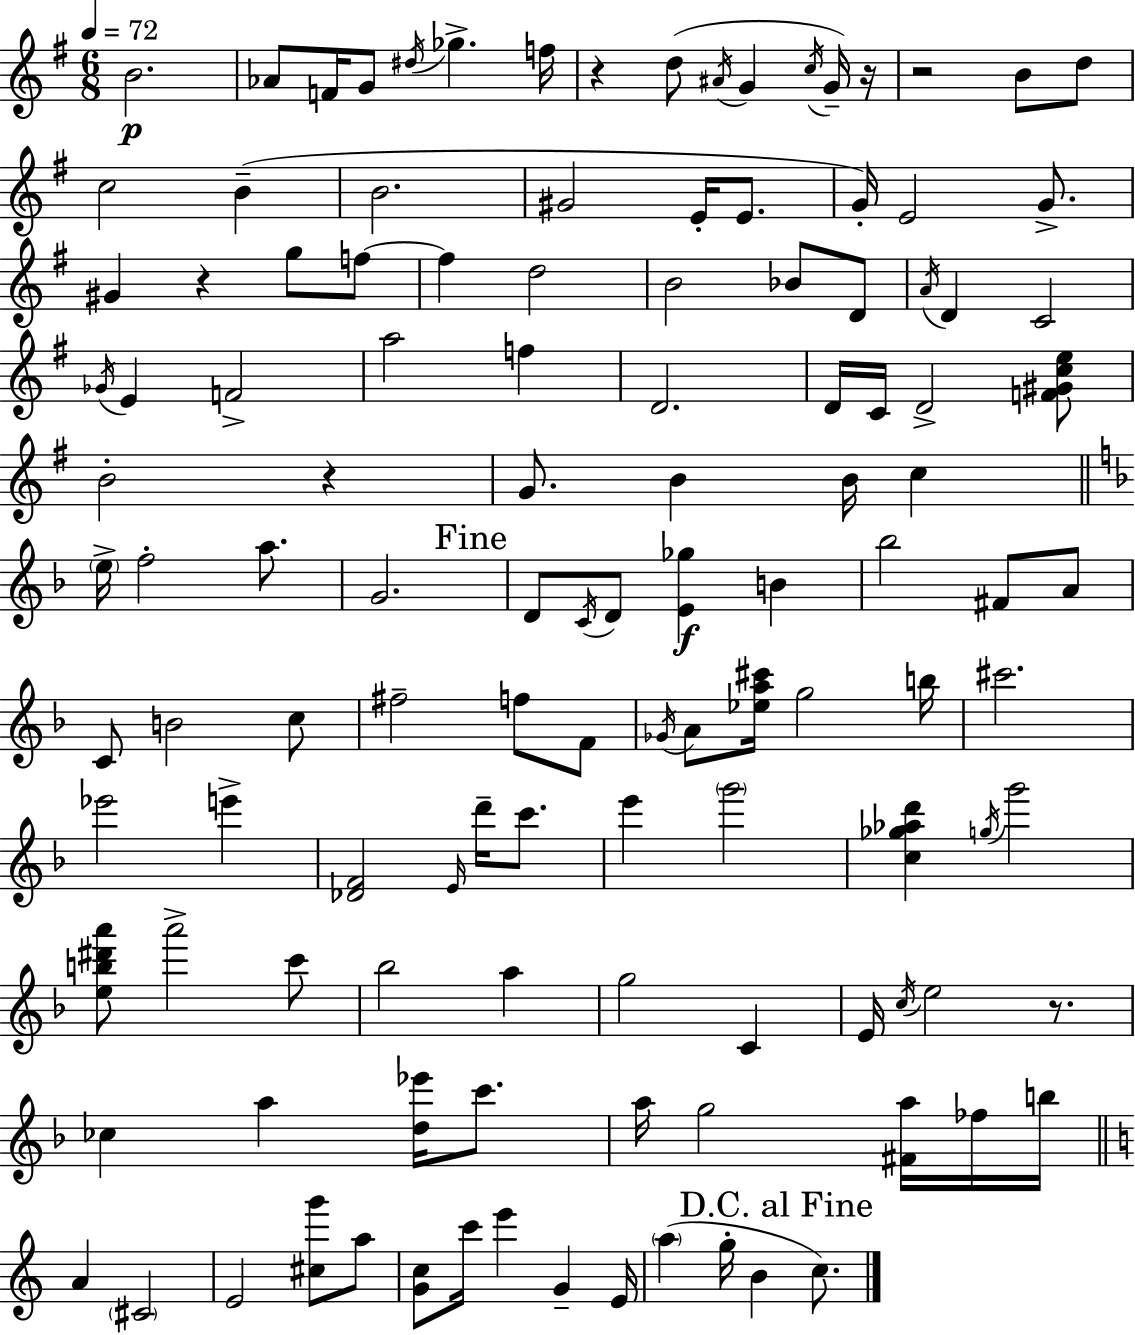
B4/h. Ab4/e F4/s G4/e {D#5/s} Gb5/q. F5/s R/q D5/e {A#4/s} G4/q {C5/s} G4/s R/s R/h B4/e D5/e C5/h B4/q B4/h. G#4/h E4/s E4/e. G4/s E4/h G4/e. G#4/q R/q G5/e F5/e F5/q D5/h B4/h Bb4/e D4/e {A4/s} D4/q C4/h {Gb4/s} E4/q F4/h A5/h F5/q D4/h. D4/s C4/s D4/h [F4,G#4,C5,E5]/e B4/h R/q G4/e. B4/q B4/s C5/q E5/s F5/h A5/e. G4/h. D4/e {C4/s} D4/e [E4,Gb5]/q B4/q Bb5/h F#4/e A4/e C4/e B4/h C5/e F#5/h F5/e F4/e {Gb4/s} A4/e [Eb5,A5,C#6]/s G5/h B5/s C#6/h. Eb6/h E6/q [Db4,F4]/h {E4/s} D6/s C6/e. E6/q G6/h [C5,Gb5,Ab5,D6]/q {G5/s} G6/h [E5,B5,D#6,A6]/e A6/h C6/e Bb5/h A5/q G5/h C4/q E4/s {C5/s} E5/h R/e. Cb5/q A5/q [D5,Eb6]/s C6/e. A5/s G5/h [F#4,A5]/s Fb5/s B5/s A4/q C#4/h E4/h [C#5,G6]/e A5/e [G4,C5]/e C6/s E6/q G4/q E4/s A5/q G5/s B4/q C5/e.